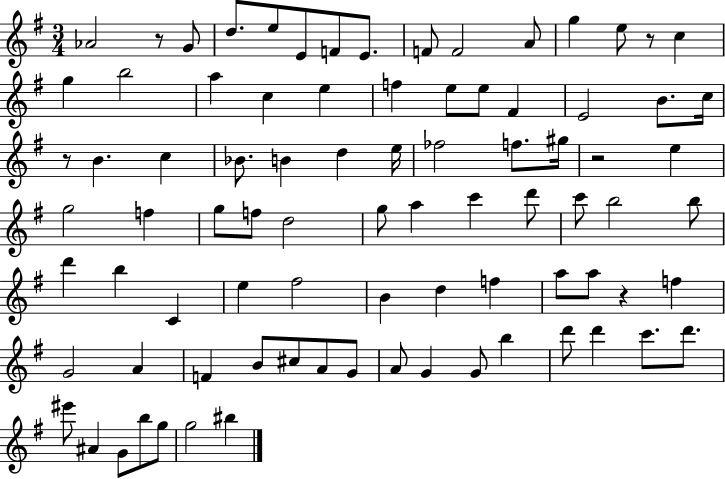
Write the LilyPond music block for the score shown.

{
  \clef treble
  \numericTimeSignature
  \time 3/4
  \key g \major
  aes'2 r8 g'8 | d''8. e''8 e'8 f'8 e'8. | f'8 f'2 a'8 | g''4 e''8 r8 c''4 | \break g''4 b''2 | a''4 c''4 e''4 | f''4 e''8 e''8 fis'4 | e'2 b'8. c''16 | \break r8 b'4. c''4 | bes'8. b'4 d''4 e''16 | fes''2 f''8. gis''16 | r2 e''4 | \break g''2 f''4 | g''8 f''8 d''2 | g''8 a''4 c'''4 d'''8 | c'''8 b''2 b''8 | \break d'''4 b''4 c'4 | e''4 fis''2 | b'4 d''4 f''4 | a''8 a''8 r4 f''4 | \break g'2 a'4 | f'4 b'8 cis''8 a'8 g'8 | a'8 g'4 g'8 b''4 | d'''8 d'''4 c'''8. d'''8. | \break eis'''8 ais'4 g'8 b''8 g''8 | g''2 bis''4 | \bar "|."
}